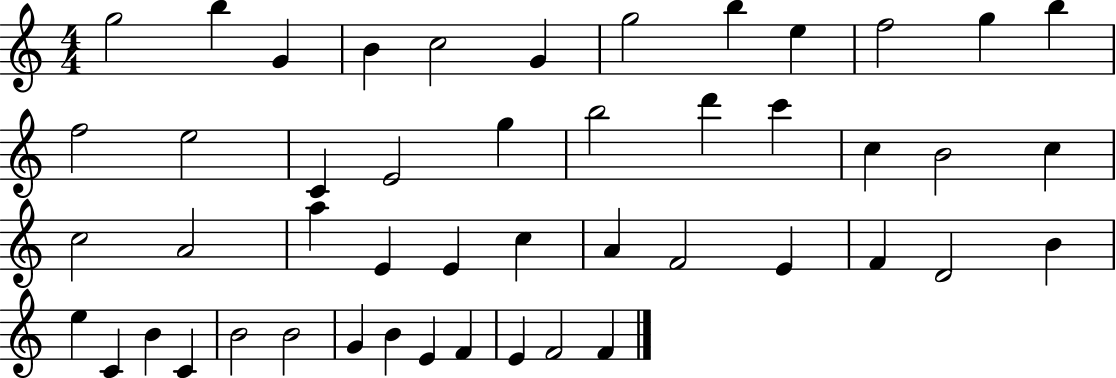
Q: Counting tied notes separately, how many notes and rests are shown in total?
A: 48